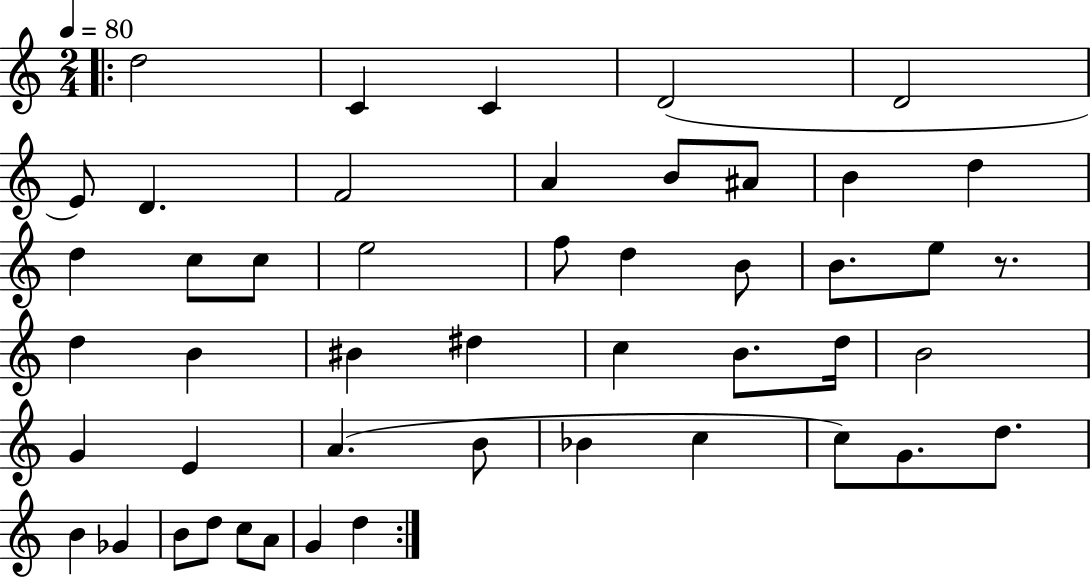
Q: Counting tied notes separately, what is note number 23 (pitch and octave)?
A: D5